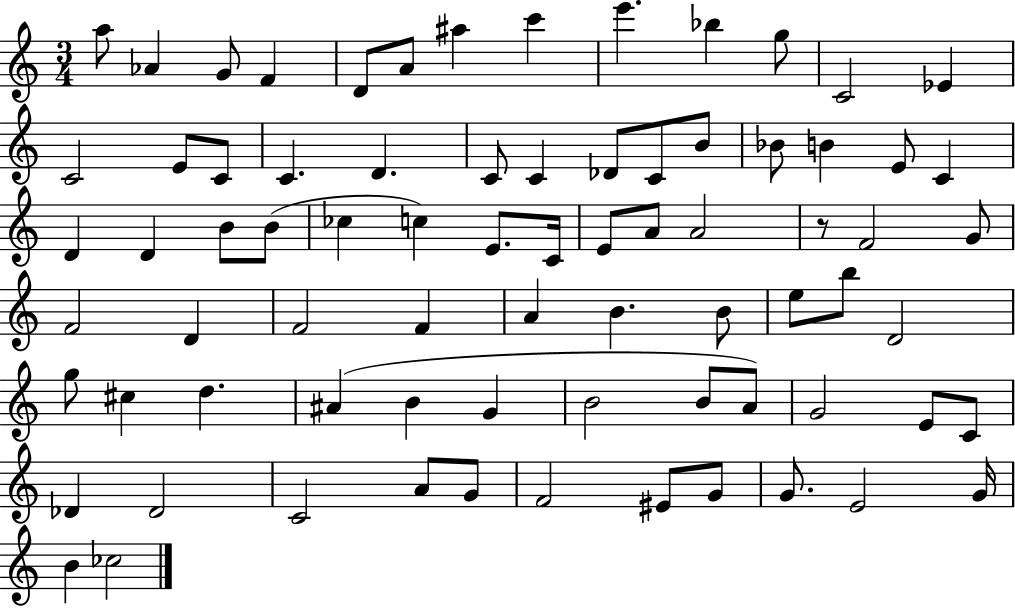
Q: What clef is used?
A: treble